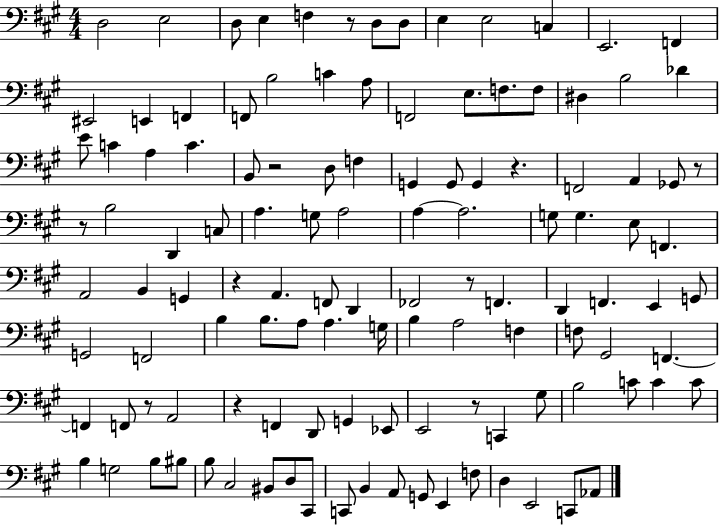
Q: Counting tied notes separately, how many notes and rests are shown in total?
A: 119